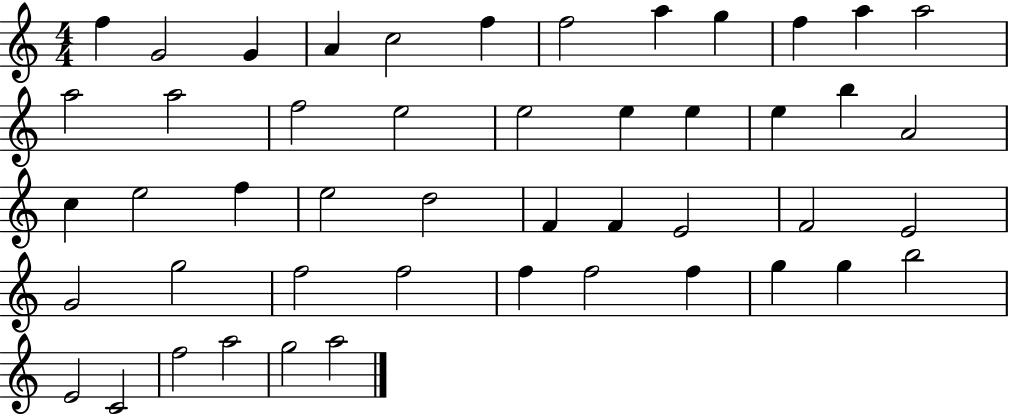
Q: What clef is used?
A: treble